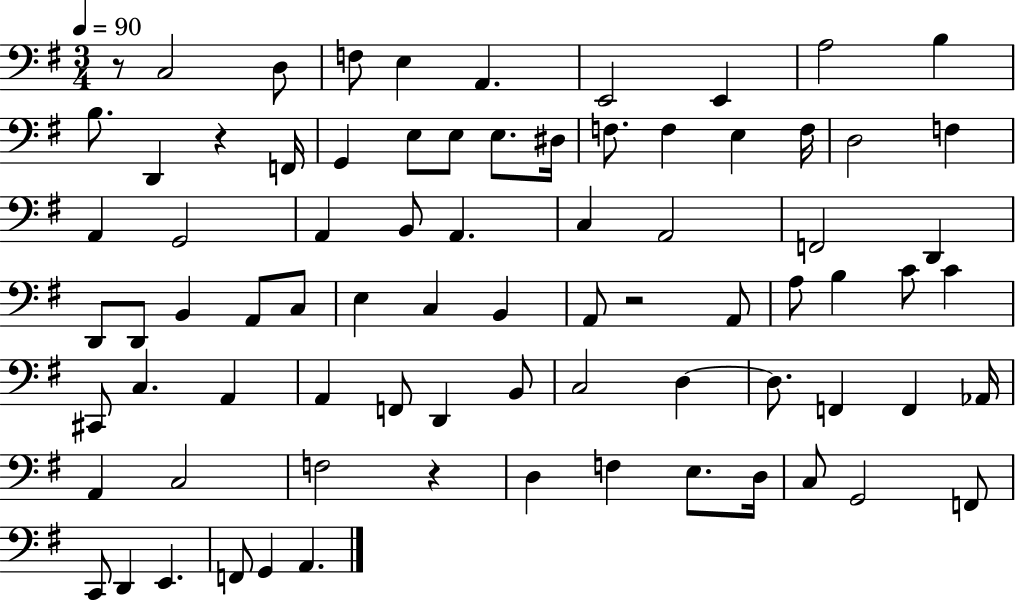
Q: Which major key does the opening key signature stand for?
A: G major